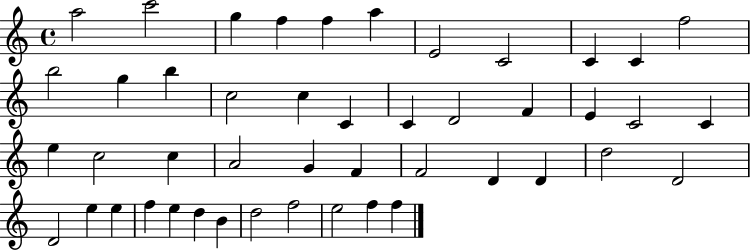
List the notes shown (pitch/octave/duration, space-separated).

A5/h C6/h G5/q F5/q F5/q A5/q E4/h C4/h C4/q C4/q F5/h B5/h G5/q B5/q C5/h C5/q C4/q C4/q D4/h F4/q E4/q C4/h C4/q E5/q C5/h C5/q A4/h G4/q F4/q F4/h D4/q D4/q D5/h D4/h D4/h E5/q E5/q F5/q E5/q D5/q B4/q D5/h F5/h E5/h F5/q F5/q